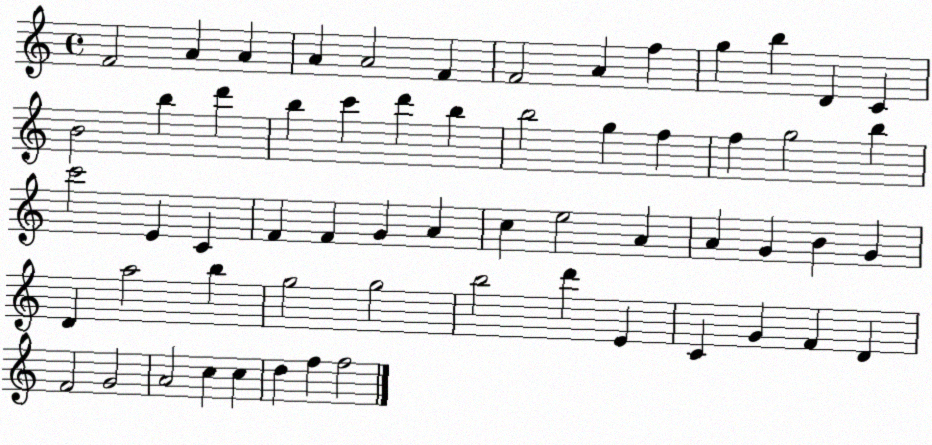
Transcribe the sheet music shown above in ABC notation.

X:1
T:
M:C
L:1/8
K:C
F4 A2 A2 | A2 A4 F2 | F4 A2 f2 | g2 b2 D2 C2 |
B4 b2 d'2 | b2 c'2 d'2 b2 | b4 g2 f2 | f2 g4 b2 |
c'4 E2 C2 | F2 F2 G2 A2 | c2 e4 A2 | A2 G2 B2 G2 |
D2 a4 b2 | g4 g4 | b4 d'2 E2 | C2 G2 F2 D2 |
F4 G4 | A4 c2 c2 | d2 f2 f4 |]